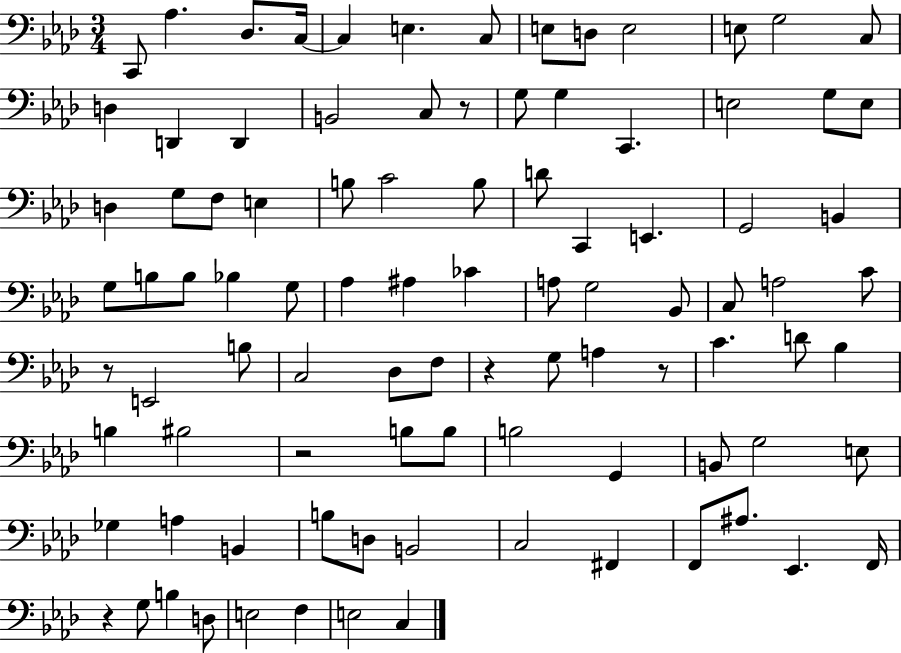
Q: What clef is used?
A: bass